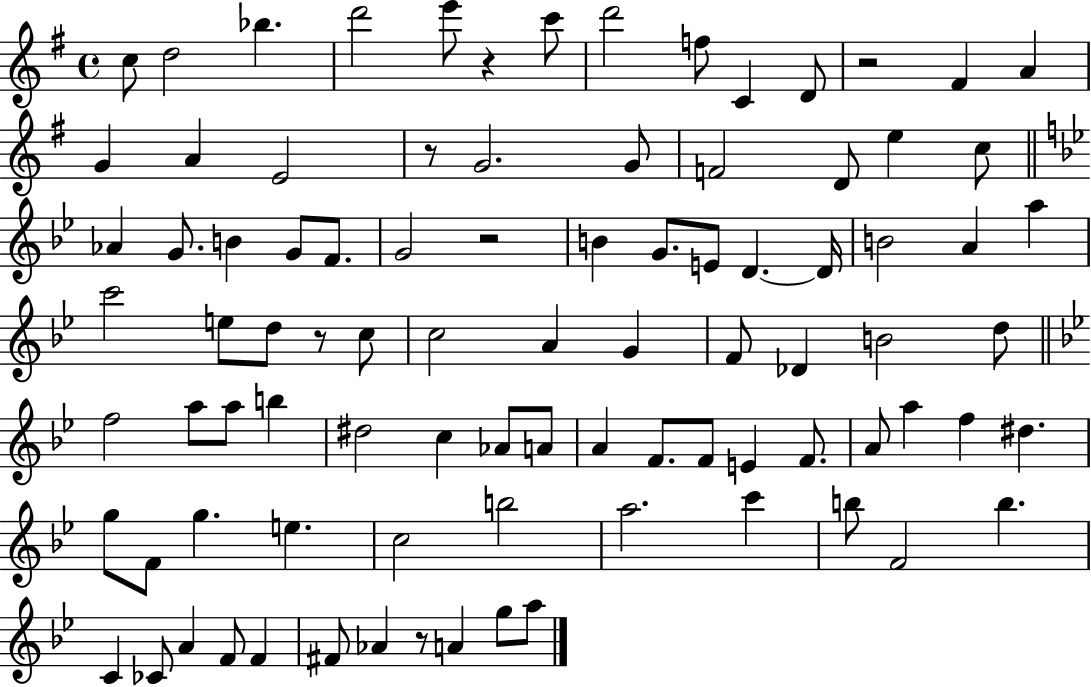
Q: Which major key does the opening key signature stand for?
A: G major